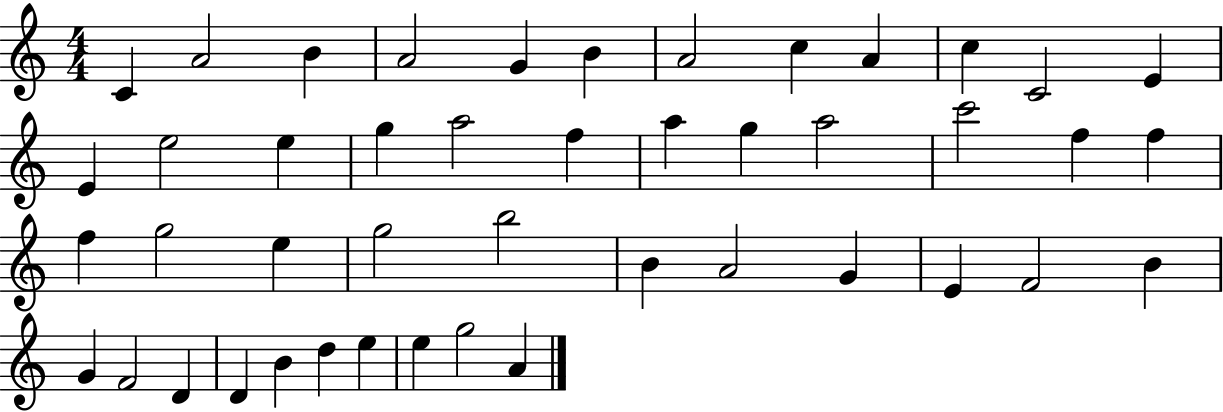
{
  \clef treble
  \numericTimeSignature
  \time 4/4
  \key c \major
  c'4 a'2 b'4 | a'2 g'4 b'4 | a'2 c''4 a'4 | c''4 c'2 e'4 | \break e'4 e''2 e''4 | g''4 a''2 f''4 | a''4 g''4 a''2 | c'''2 f''4 f''4 | \break f''4 g''2 e''4 | g''2 b''2 | b'4 a'2 g'4 | e'4 f'2 b'4 | \break g'4 f'2 d'4 | d'4 b'4 d''4 e''4 | e''4 g''2 a'4 | \bar "|."
}